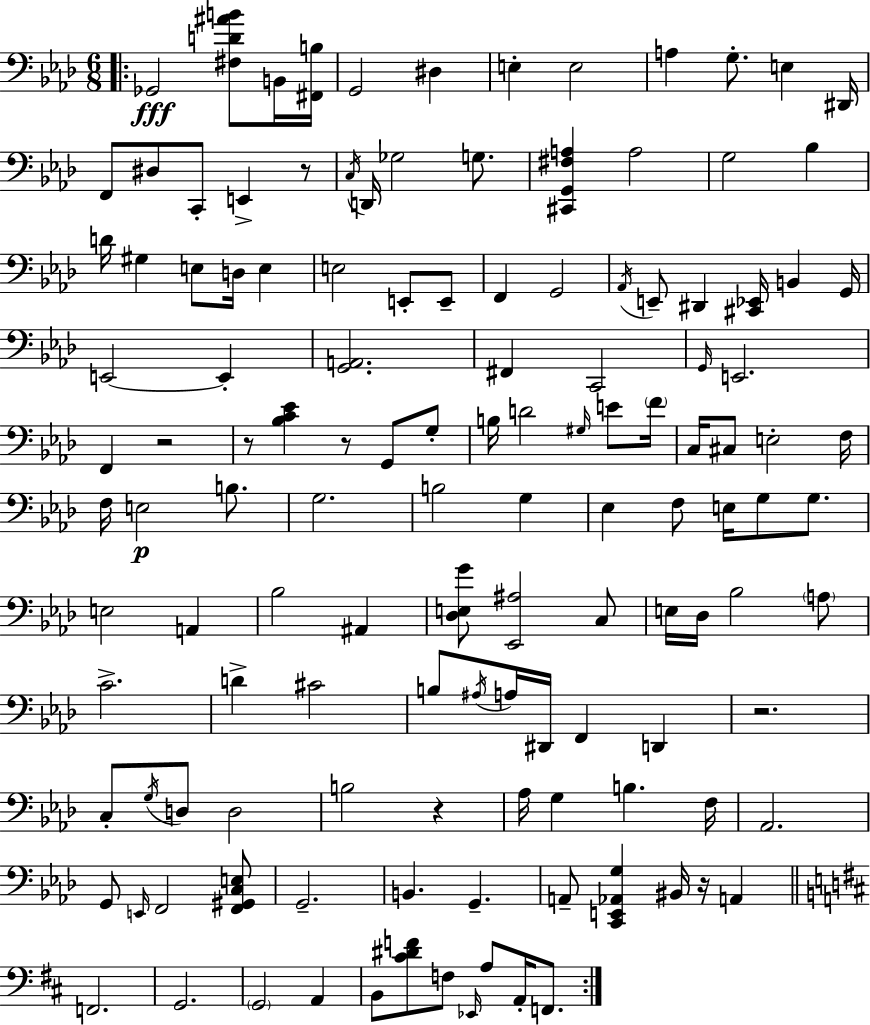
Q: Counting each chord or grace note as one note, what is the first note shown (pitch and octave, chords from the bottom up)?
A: Gb2